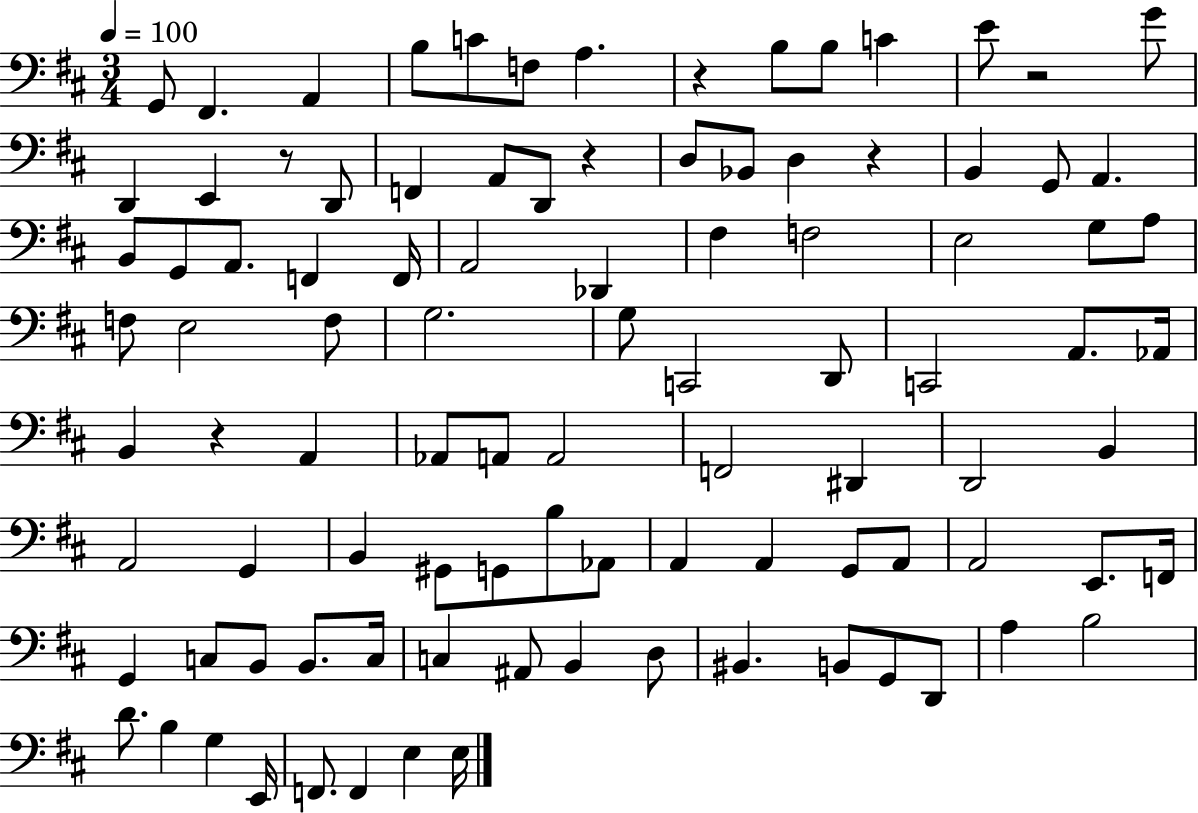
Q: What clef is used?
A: bass